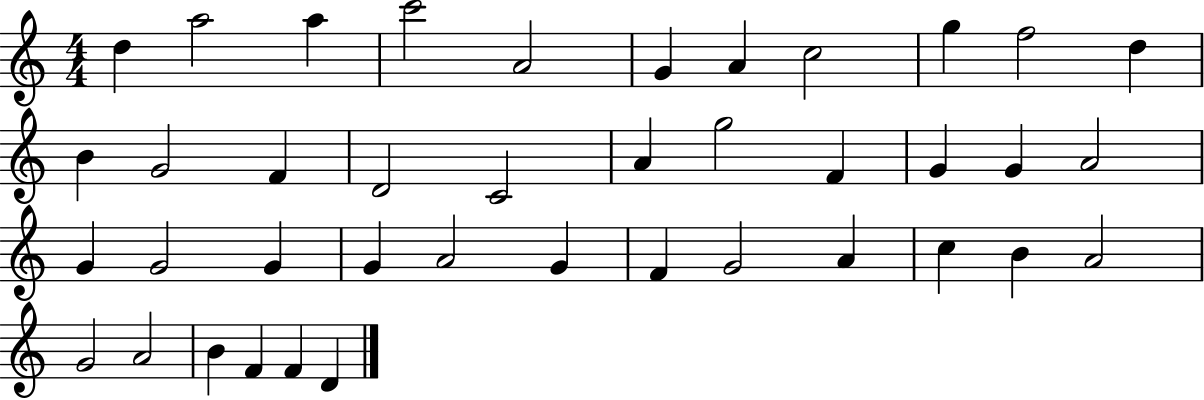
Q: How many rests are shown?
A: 0